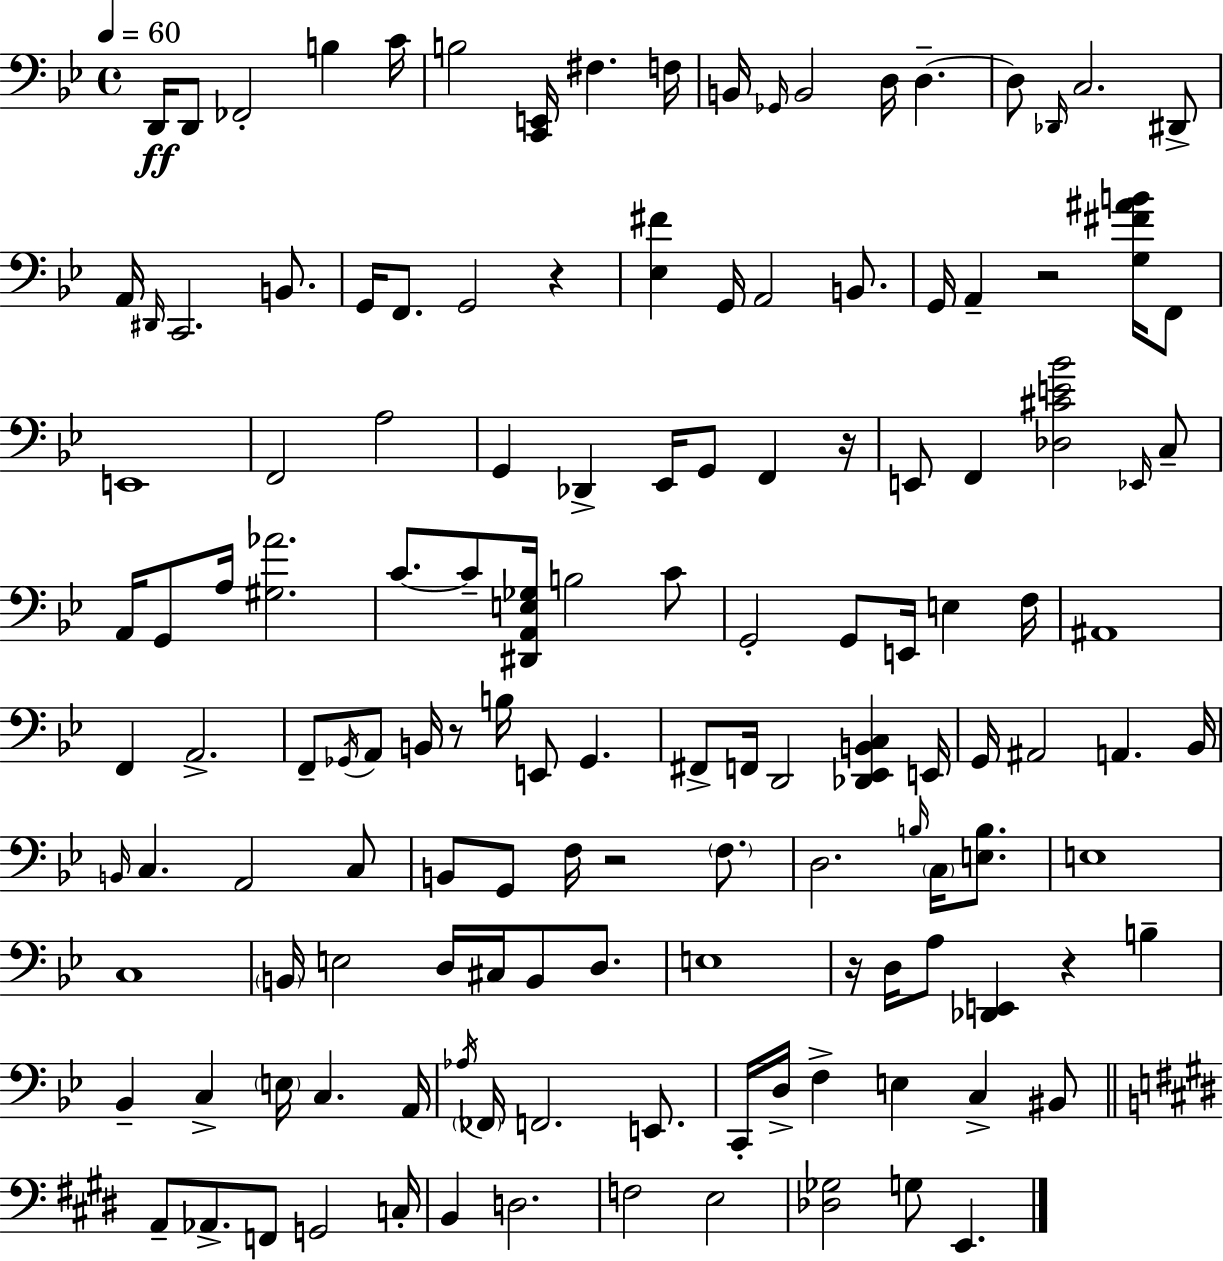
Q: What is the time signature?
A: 4/4